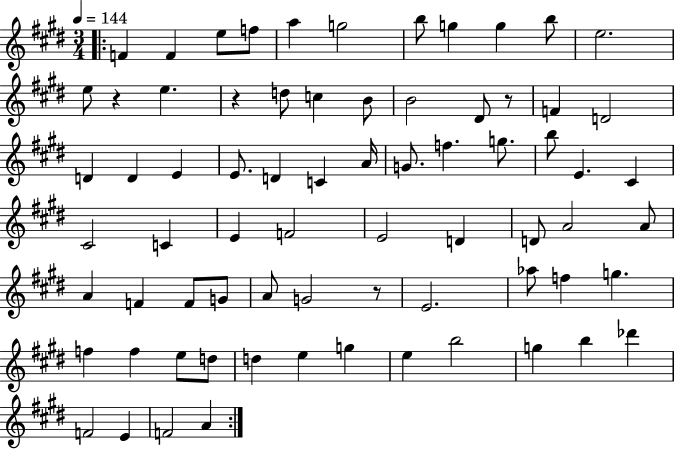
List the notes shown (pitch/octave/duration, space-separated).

F4/q F4/q E5/e F5/e A5/q G5/h B5/e G5/q G5/q B5/e E5/h. E5/e R/q E5/q. R/q D5/e C5/q B4/e B4/h D#4/e R/e F4/q D4/h D4/q D4/q E4/q E4/e. D4/q C4/q A4/s G4/e. F5/q. G5/e. B5/e E4/q. C#4/q C#4/h C4/q E4/q F4/h E4/h D4/q D4/e A4/h A4/e A4/q F4/q F4/e G4/e A4/e G4/h R/e E4/h. Ab5/e F5/q G5/q. F5/q F5/q E5/e D5/e D5/q E5/q G5/q E5/q B5/h G5/q B5/q Db6/q F4/h E4/q F4/h A4/q